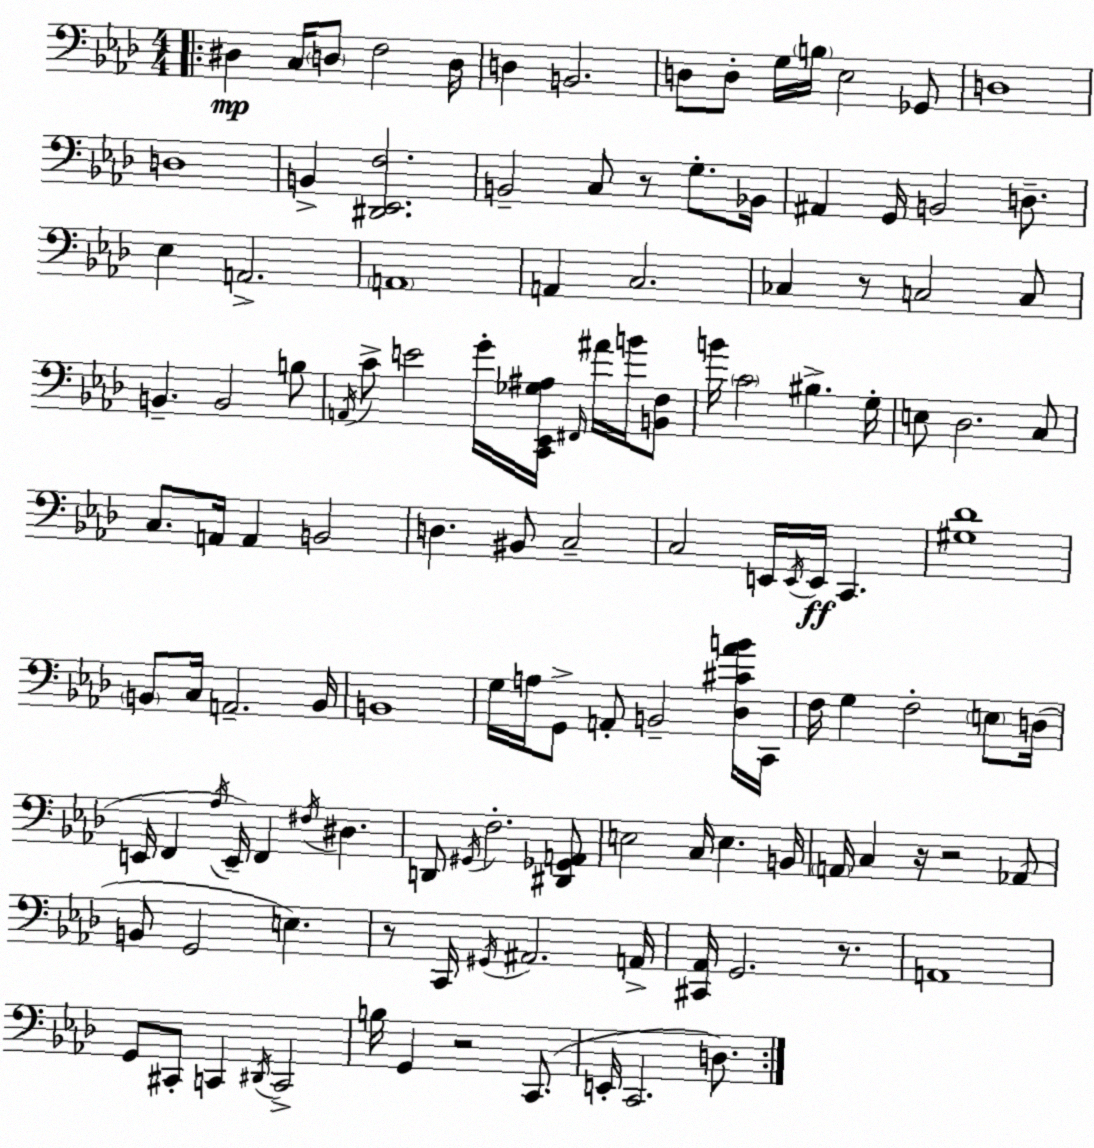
X:1
T:
M:4/4
L:1/8
K:Fm clef=bass
|: !mp!^D,2 C,/2 =D, F,4 =D,/2 | =D,2 =B,,6 | =D, .=D, G,/2 =B,/2 E,4 _G,, | =D,8 |
=D,8 | !accent!=B,,2 [^D,,E,,F,]6 | !tenuto!=B,,4 C, z .G,3/2 _B,,/2 | ^A,,2 G,,/2 =B,,4 !tenuto!=D,3/2 |
E,2 !accent!=A,,6 | =A,,8 | =A,,2 C,6 | _C,2 z =C,4 =C, |
!tenuto!=B,,3 =B,,4 =B, | {/=A,,/2} !accent!C =E4 .G/2 [C,,_E,,_G,^A,]/2 {^F,,/2} ^A/2 =B/2 [=B,,=F,] | =B/2 C4 !accent!^B,3 .G,/2 | =E, D,6 C, |
C,3/2 =A,,/2 =A,,2 =B,,4 | =D,3 ^B,, !tenuto!C,4 | C,4 =E,,/2 {/=E,,/2} !ff!=E,,/2 C,,3 | [^G,D]8 |
=B,, C,/2 !tenuto!=A,,6 =B,,/2 | =B,,8 | G,/2 =A,/2 !accent!G,, .=A,, !tenuto!=B,,4 [D,^C_A=B]/2 =C,,/2 | F,/2 G,2 .F,4 =E, (=D,/2 |
=E,,/2 F,,2 {/A,/2} !tenuto!=E,,/2) F,,2 {/^F,/2} ^D,3 | =D,, {/^G,,/2} .F,6 [^D,,_G,,=A,,] | =E,4 C,/2 =E,3 =B,,/2 | =A,,/2 C,2 z/2 z4 (_A,, |
=B,, G,,4 =E,3) | z C,,/2 {/^G,,/2} ^A,,6 !accent!=A,,/2 | [^C,,A,,]/2 G,,6 z3/2 | =A,,8 |
G,, .^C,, =C,,2 {/^D,,/2} !accent!=C,,4 | =B,/2 G,,2 z4 (C,,3/2 | .=E,,/2 C,,6 =D,3/2) :|